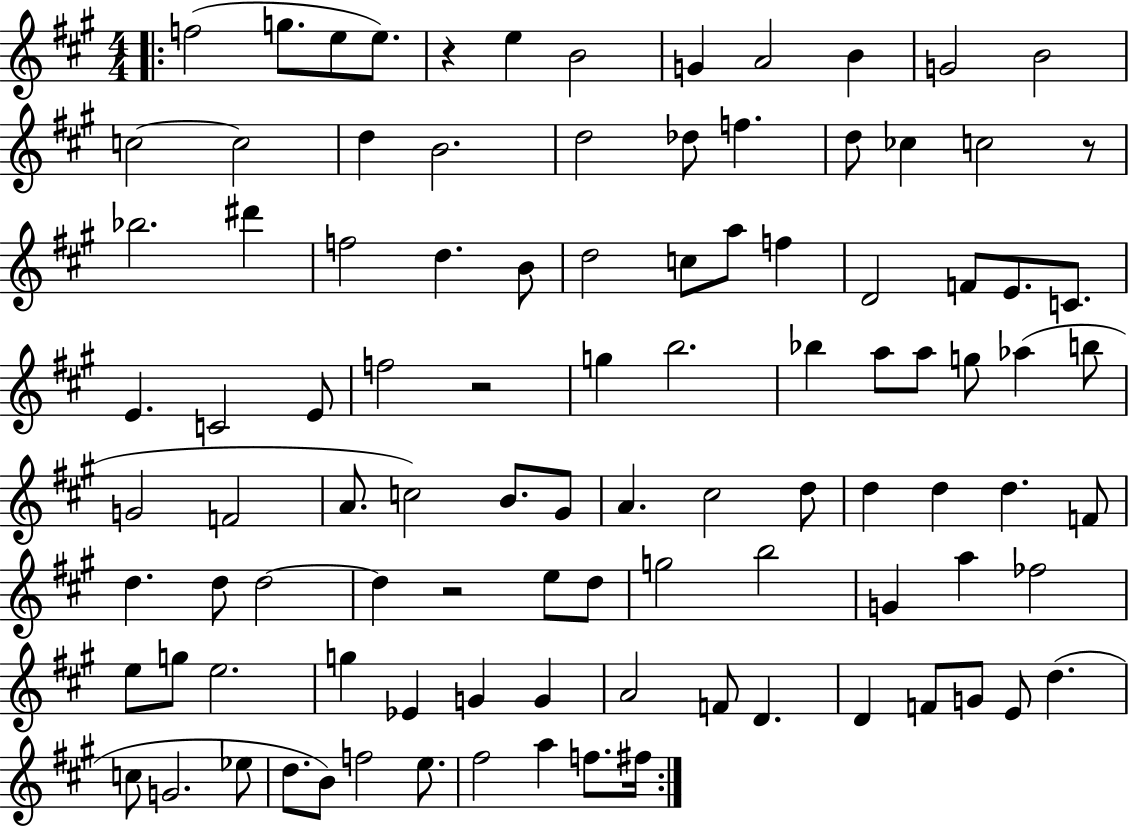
{
  \clef treble
  \numericTimeSignature
  \time 4/4
  \key a \major
  \repeat volta 2 { \bar ".|:" f''2( g''8. e''8 e''8.) | r4 e''4 b'2 | g'4 a'2 b'4 | g'2 b'2 | \break c''2~ c''2 | d''4 b'2. | d''2 des''8 f''4. | d''8 ces''4 c''2 r8 | \break bes''2. dis'''4 | f''2 d''4. b'8 | d''2 c''8 a''8 f''4 | d'2 f'8 e'8. c'8. | \break e'4. c'2 e'8 | f''2 r2 | g''4 b''2. | bes''4 a''8 a''8 g''8 aes''4( b''8 | \break g'2 f'2 | a'8. c''2) b'8. gis'8 | a'4. cis''2 d''8 | d''4 d''4 d''4. f'8 | \break d''4. d''8 d''2~ | d''4 r2 e''8 d''8 | g''2 b''2 | g'4 a''4 fes''2 | \break e''8 g''8 e''2. | g''4 ees'4 g'4 g'4 | a'2 f'8 d'4. | d'4 f'8 g'8 e'8 d''4.( | \break c''8 g'2. ees''8 | d''8. b'8) f''2 e''8. | fis''2 a''4 f''8. fis''16 | }
}